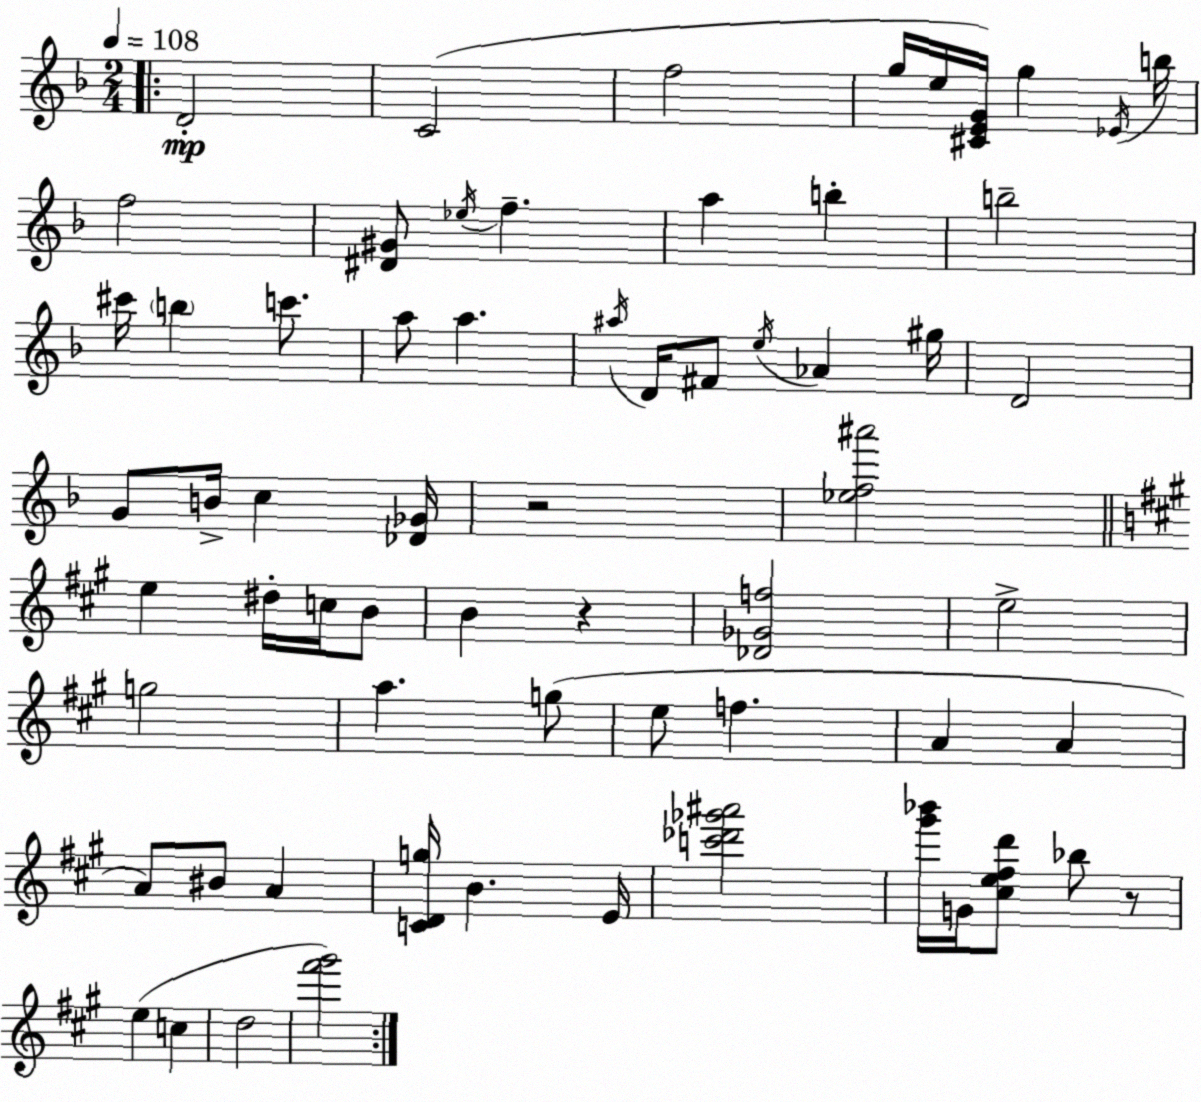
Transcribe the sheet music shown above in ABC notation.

X:1
T:
M:2/4
L:1/8
Q:1/4=108
K:F
|: !mp!.D4 | (C4 | f4 | g/2 e/2 [^CEG]/2) g2 {/_E/2} =b/2 |
f4 | [^D^G] {/_e/2} !tenuto!f3 | a2 .=b2 | !tenuto!=b4 |
^c'/2 =b2 =c'3/2 | a a3 | {/^a/2} D/2 ^F {/e/2} _A2 ^g/2 | D4 |
G !accent!=B/2 c2 [_D_G]/2 | z4 | [_ef^a']4 ||
K:A
e2 .^d/2 =c/2 B | B2 z2 | [_D_G=f]4 | !accent!e4 |
=g4 | a3 (=g | e =f3 | A2 A2 |
A) ^B A2 | [=CD=g]/2 B3 E/2 | [=c'_d'_g'^a']4 | [g'_b']/2 =G/2 [cefd'] _b z |
(e2 =c2 | d4 | [f'g']4) :|